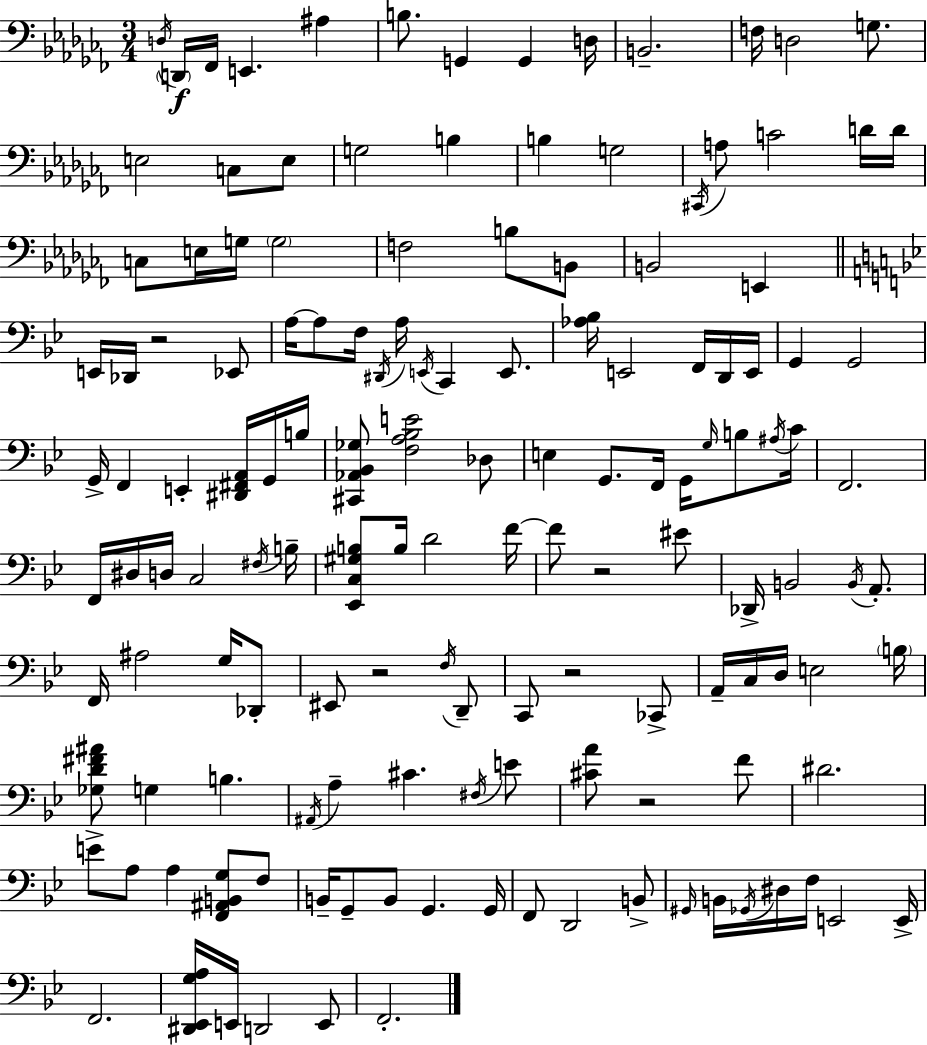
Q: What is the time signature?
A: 3/4